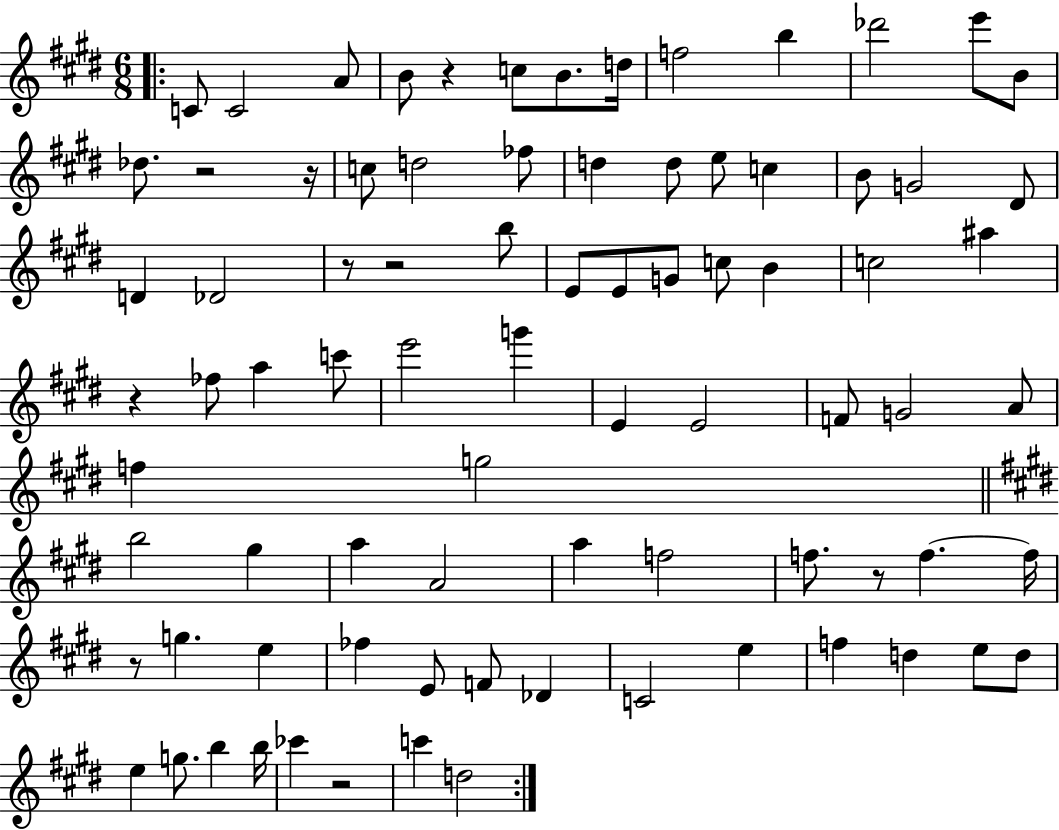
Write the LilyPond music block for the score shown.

{
  \clef treble
  \numericTimeSignature
  \time 6/8
  \key e \major
  \repeat volta 2 { \bar ".|:" c'8 c'2 a'8 | b'8 r4 c''8 b'8. d''16 | f''2 b''4 | des'''2 e'''8 b'8 | \break des''8. r2 r16 | c''8 d''2 fes''8 | d''4 d''8 e''8 c''4 | b'8 g'2 dis'8 | \break d'4 des'2 | r8 r2 b''8 | e'8 e'8 g'8 c''8 b'4 | c''2 ais''4 | \break r4 fes''8 a''4 c'''8 | e'''2 g'''4 | e'4 e'2 | f'8 g'2 a'8 | \break f''4 g''2 | \bar "||" \break \key e \major b''2 gis''4 | a''4 a'2 | a''4 f''2 | f''8. r8 f''4.~ f''16 | \break r8 g''4. e''4 | fes''4 e'8 f'8 des'4 | c'2 e''4 | f''4 d''4 e''8 d''8 | \break e''4 g''8. b''4 b''16 | ces'''4 r2 | c'''4 d''2 | }
}